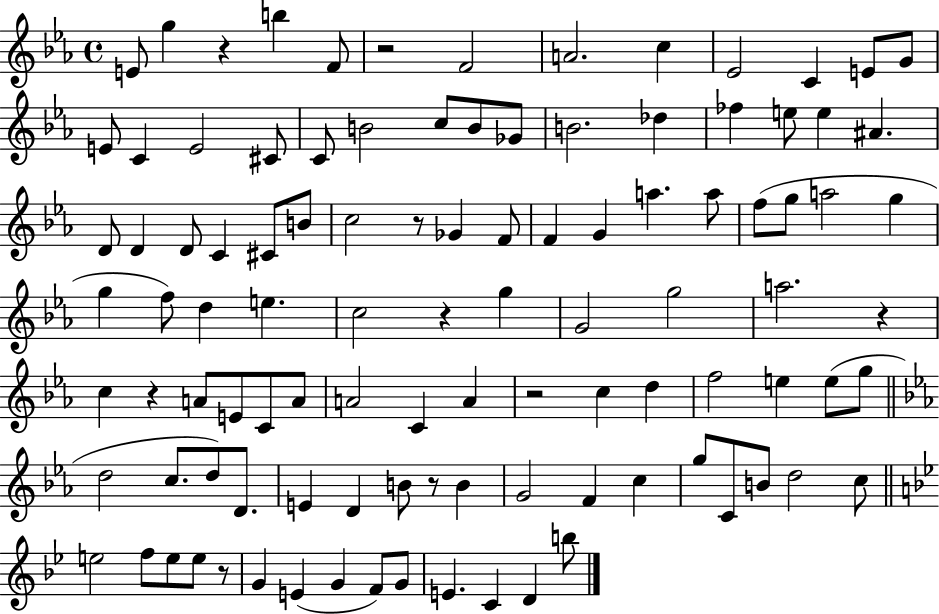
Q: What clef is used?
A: treble